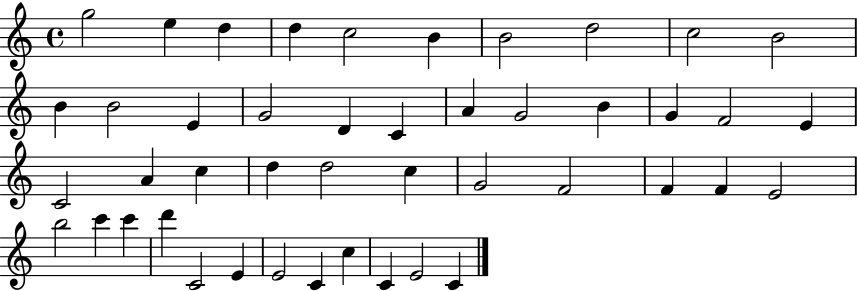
{
  \clef treble
  \time 4/4
  \defaultTimeSignature
  \key c \major
  g''2 e''4 d''4 | d''4 c''2 b'4 | b'2 d''2 | c''2 b'2 | \break b'4 b'2 e'4 | g'2 d'4 c'4 | a'4 g'2 b'4 | g'4 f'2 e'4 | \break c'2 a'4 c''4 | d''4 d''2 c''4 | g'2 f'2 | f'4 f'4 e'2 | \break b''2 c'''4 c'''4 | d'''4 c'2 e'4 | e'2 c'4 c''4 | c'4 e'2 c'4 | \break \bar "|."
}